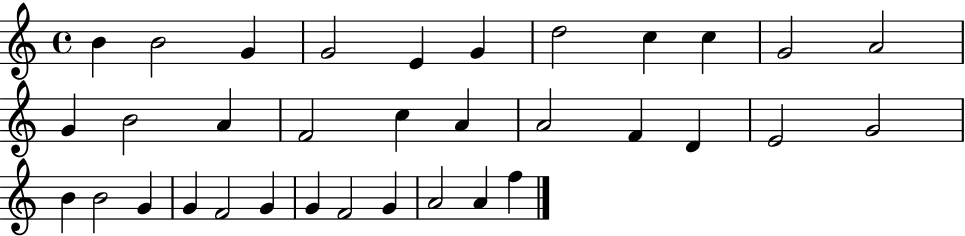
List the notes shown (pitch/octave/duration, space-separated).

B4/q B4/h G4/q G4/h E4/q G4/q D5/h C5/q C5/q G4/h A4/h G4/q B4/h A4/q F4/h C5/q A4/q A4/h F4/q D4/q E4/h G4/h B4/q B4/h G4/q G4/q F4/h G4/q G4/q F4/h G4/q A4/h A4/q F5/q